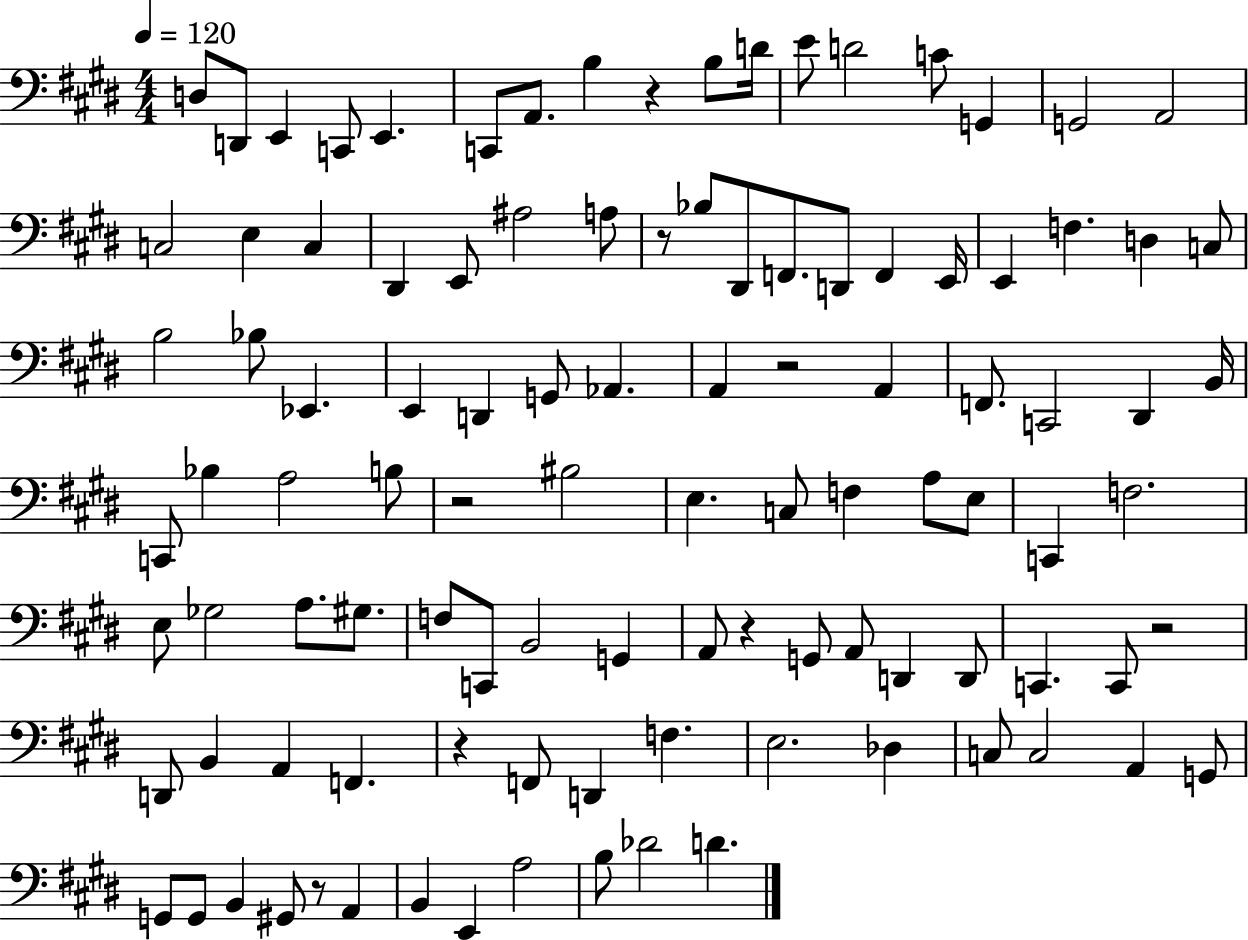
{
  \clef bass
  \numericTimeSignature
  \time 4/4
  \key e \major
  \tempo 4 = 120
  d8 d,8 e,4 c,8 e,4. | c,8 a,8. b4 r4 b8 d'16 | e'8 d'2 c'8 g,4 | g,2 a,2 | \break c2 e4 c4 | dis,4 e,8 ais2 a8 | r8 bes8 dis,8 f,8. d,8 f,4 e,16 | e,4 f4. d4 c8 | \break b2 bes8 ees,4. | e,4 d,4 g,8 aes,4. | a,4 r2 a,4 | f,8. c,2 dis,4 b,16 | \break c,8 bes4 a2 b8 | r2 bis2 | e4. c8 f4 a8 e8 | c,4 f2. | \break e8 ges2 a8. gis8. | f8 c,8 b,2 g,4 | a,8 r4 g,8 a,8 d,4 d,8 | c,4. c,8 r2 | \break d,8 b,4 a,4 f,4. | r4 f,8 d,4 f4. | e2. des4 | c8 c2 a,4 g,8 | \break g,8 g,8 b,4 gis,8 r8 a,4 | b,4 e,4 a2 | b8 des'2 d'4. | \bar "|."
}